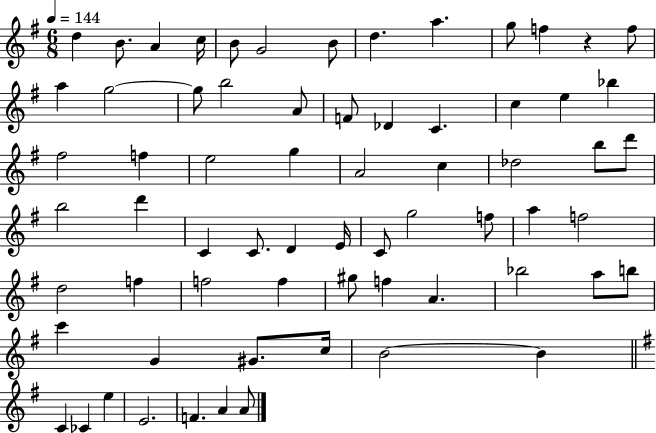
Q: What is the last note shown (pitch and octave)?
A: A4